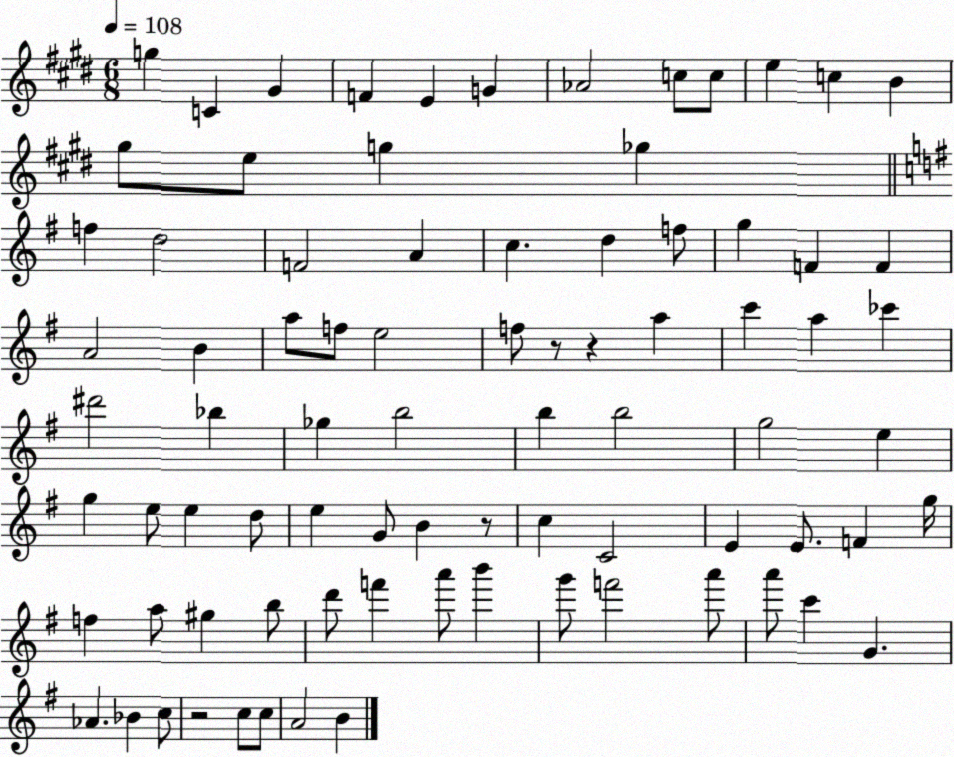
X:1
T:
M:6/8
L:1/8
Q:1/4=108
K:E
=g2 =C2 ^G2 | =F2 E2 =G2 | _A4 =c =c | e2 =c2 B2 |
g e =g2 _g2 ||
K:G
=f2 d4 | =F4 A2 | c3 d2 =f | g2 =F2 =F2 |
A4 B2 | a =f e4 | =f z z2 a2 | c'2 a2 _c'2 |
^d'4 _b2 | _g2 b4 | b2 b4 | g4 e2 |
g2 e e2 d | e2 G B2 z | c2 C4 | E2 E3/2 =F2 g/2 |
=f2 a ^g2 b | d' =f'2 a' b'2 | g' =f'4 a' | a' c'2 G3 |
_A3 _B2 c | z4 c c | A4 B2 |]